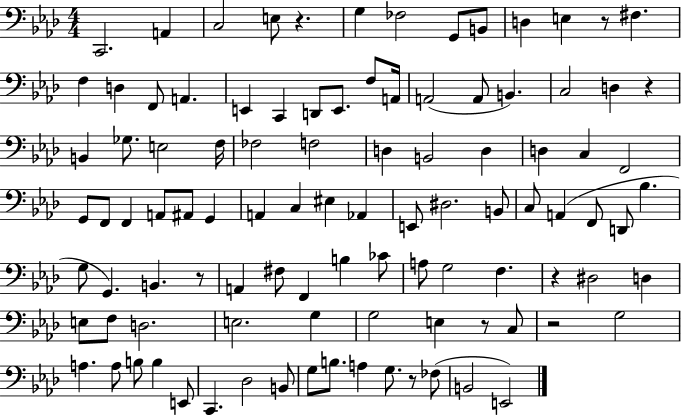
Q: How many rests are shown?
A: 8